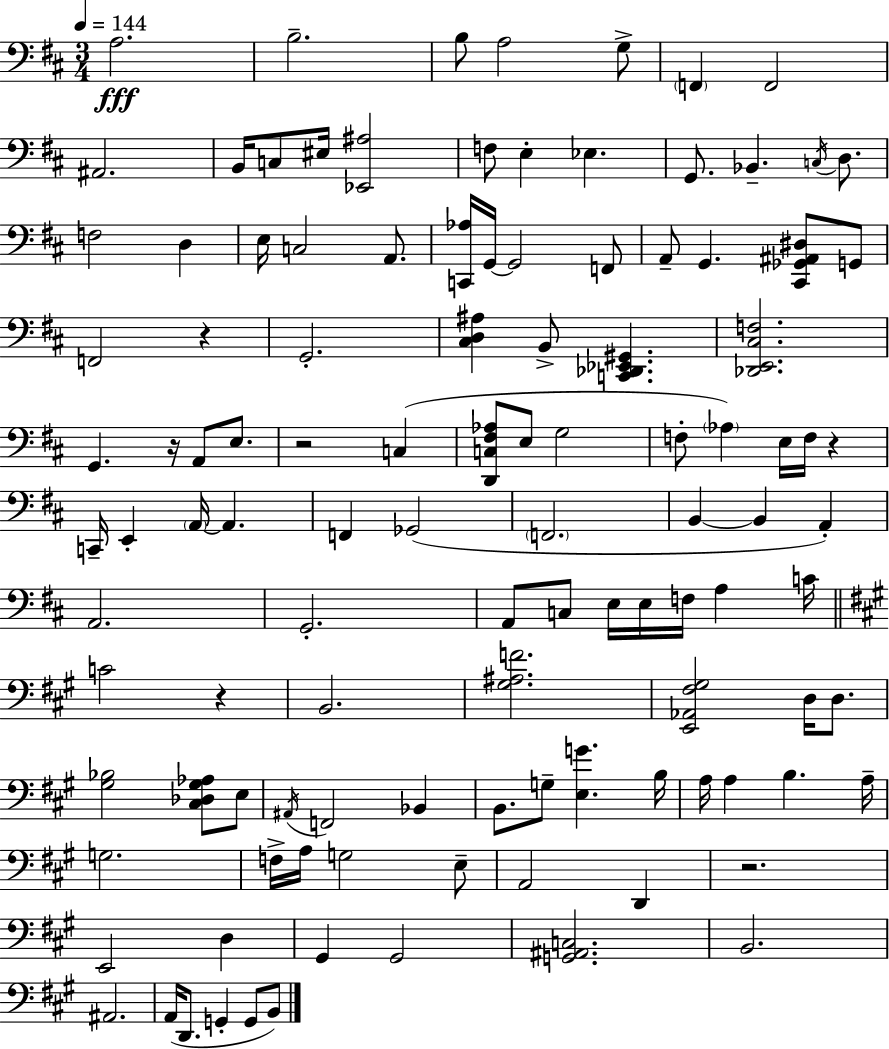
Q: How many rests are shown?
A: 6